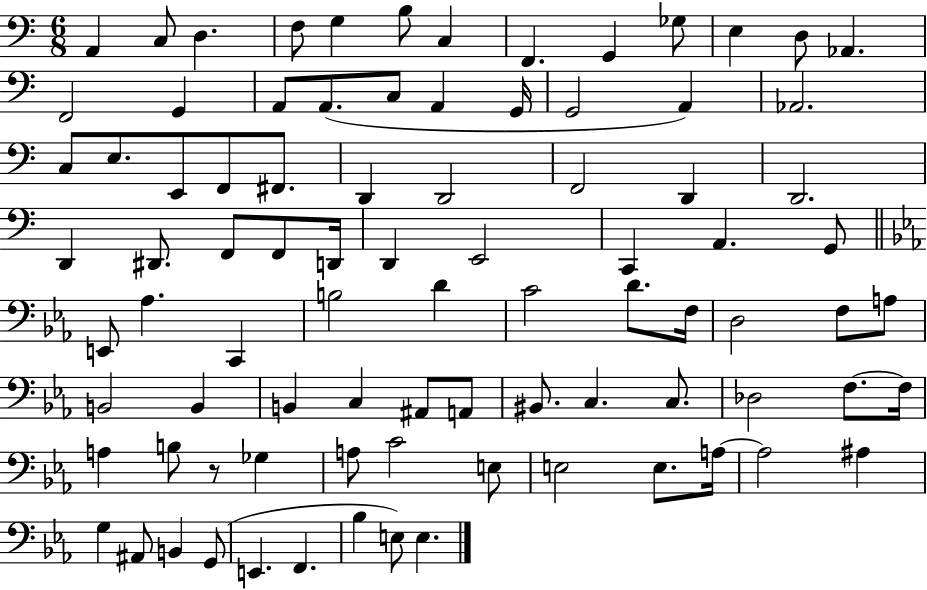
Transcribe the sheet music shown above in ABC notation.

X:1
T:
M:6/8
L:1/8
K:C clef=bass
A,,2 C, D,3 | F, G,2 B, C,2 | F,,3 G,,2 _G, | E,2 D, _A,,3 |
F,,4 G,,2 | A,, (A,,3/2 C, A,,2 G,,/2 | G,,4 A,,2) | _A,,6 |
C, E,3/2 E,, F,, ^F,,3/2 | D,,2 D,,4 | F,,4 D,,2 | D,,6 |
D,,2 ^D,,3/2 F,, F,, =D,,/2 | D,,2 E,,4 | C,,2 A,,3 G,, ||
K:Cm clef=bass
=E,, A,3 C,,2 | =B,4 D2 | C4 D3/2 F,/2 | D,4 F, =A, |
=B,,4 =B,,2 | =B,,2 C,2 ^A,, =A,, | ^B,,3/2 C,3 C,3/2 | _D,4 F,3/2- F,/2 |
=A,2 =B, z _G,2 | =A, C4 =E, | =E,4 =E,3/2 =A,/2- | =A,4 ^A,2 |
G,2 ^A,, =B,,2 (G,, | =E,,3 F,,3 | B,2 =E,) =E,3 |]